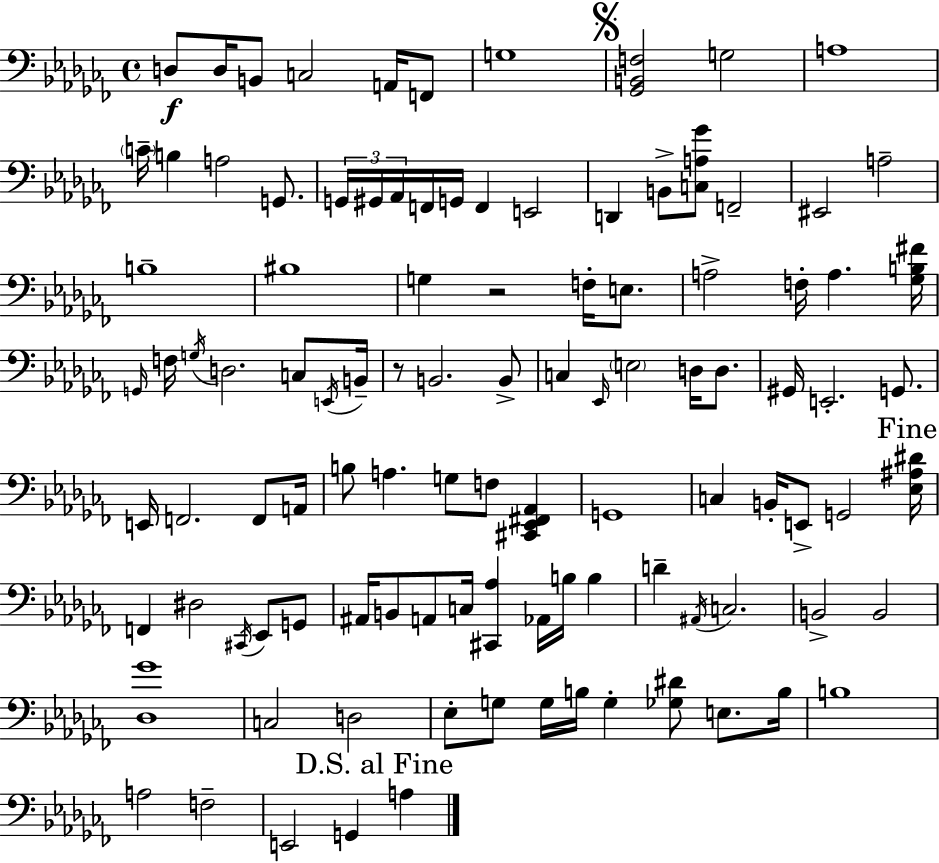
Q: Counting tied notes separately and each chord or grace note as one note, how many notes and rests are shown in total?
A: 105